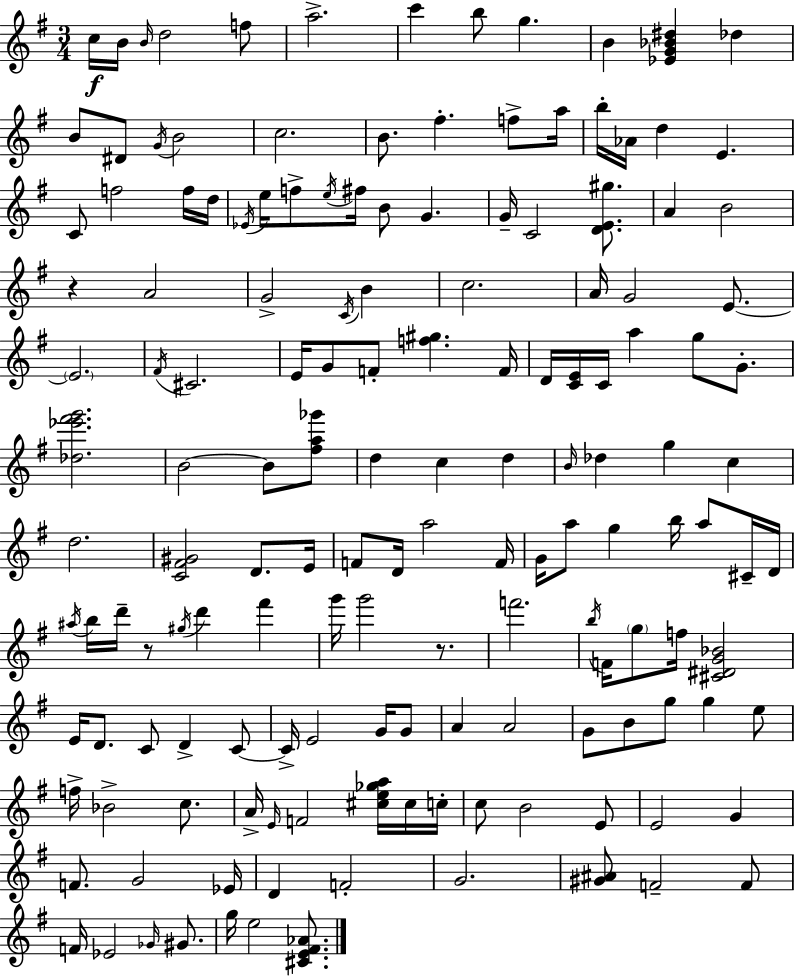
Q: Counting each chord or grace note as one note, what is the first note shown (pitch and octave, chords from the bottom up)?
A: C5